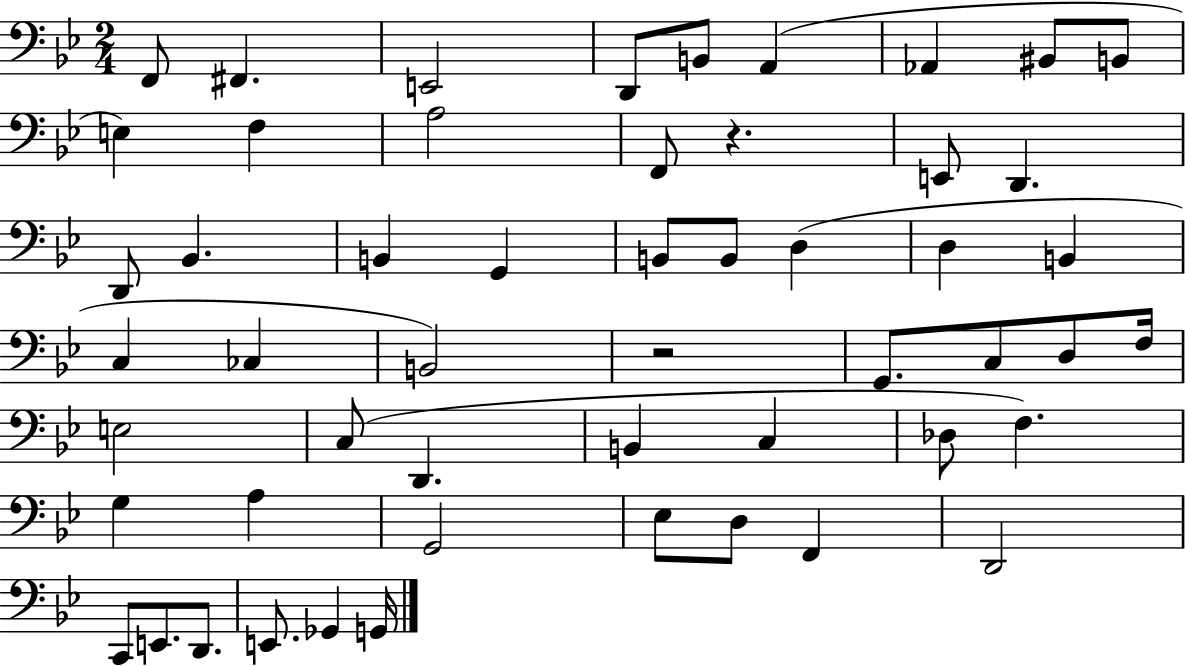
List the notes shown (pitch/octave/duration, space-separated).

F2/e F#2/q. E2/h D2/e B2/e A2/q Ab2/q B#2/e B2/e E3/q F3/q A3/h F2/e R/q. E2/e D2/q. D2/e Bb2/q. B2/q G2/q B2/e B2/e D3/q D3/q B2/q C3/q Cb3/q B2/h R/h G2/e. C3/e D3/e F3/s E3/h C3/e D2/q. B2/q C3/q Db3/e F3/q. G3/q A3/q G2/h Eb3/e D3/e F2/q D2/h C2/e E2/e. D2/e. E2/e. Gb2/q G2/s